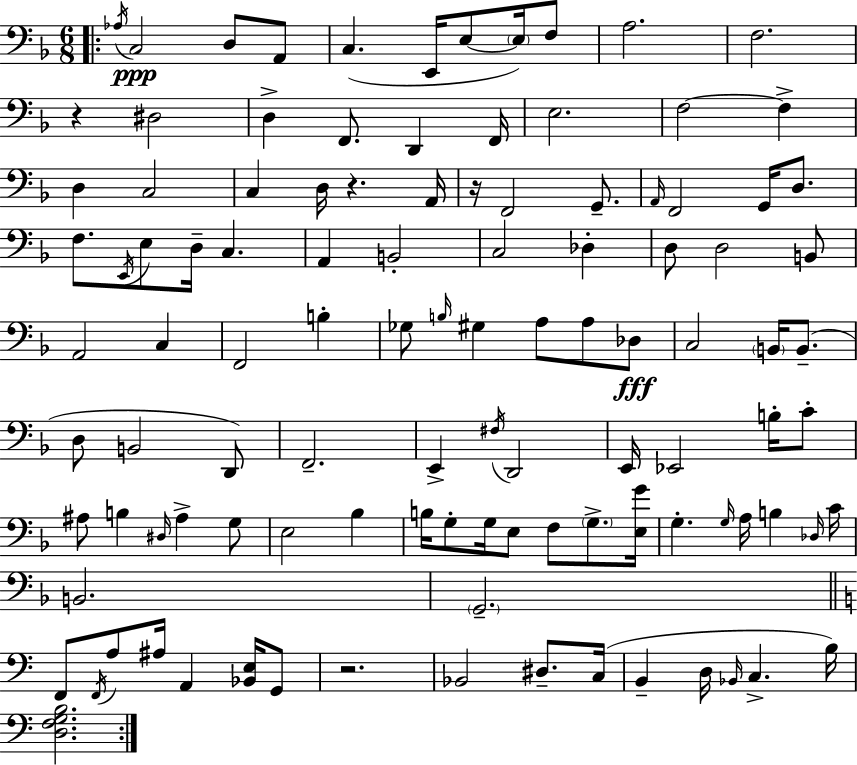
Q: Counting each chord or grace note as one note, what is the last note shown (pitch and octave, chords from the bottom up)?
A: [D3,F3,G3,B3]